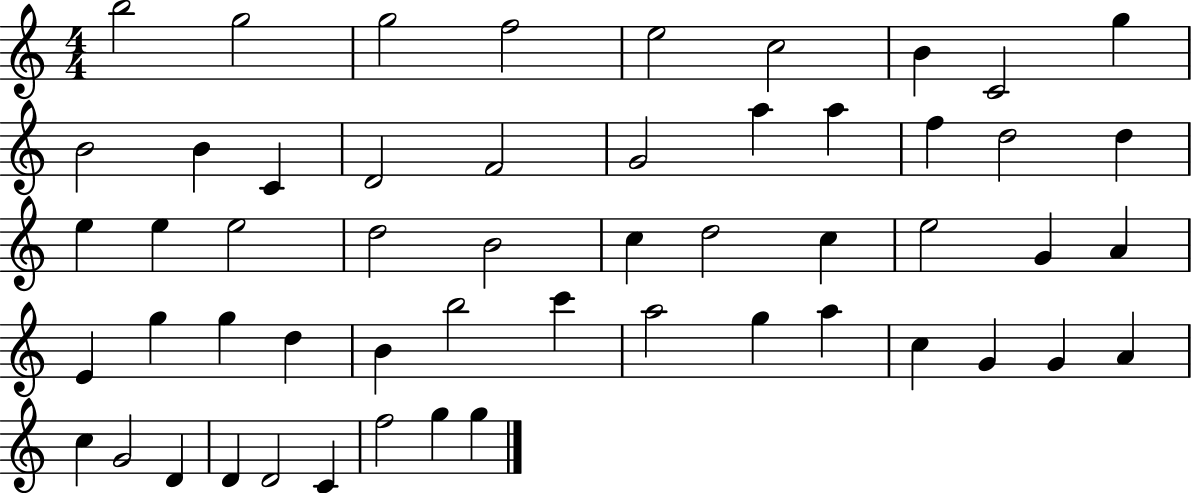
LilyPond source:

{
  \clef treble
  \numericTimeSignature
  \time 4/4
  \key c \major
  b''2 g''2 | g''2 f''2 | e''2 c''2 | b'4 c'2 g''4 | \break b'2 b'4 c'4 | d'2 f'2 | g'2 a''4 a''4 | f''4 d''2 d''4 | \break e''4 e''4 e''2 | d''2 b'2 | c''4 d''2 c''4 | e''2 g'4 a'4 | \break e'4 g''4 g''4 d''4 | b'4 b''2 c'''4 | a''2 g''4 a''4 | c''4 g'4 g'4 a'4 | \break c''4 g'2 d'4 | d'4 d'2 c'4 | f''2 g''4 g''4 | \bar "|."
}